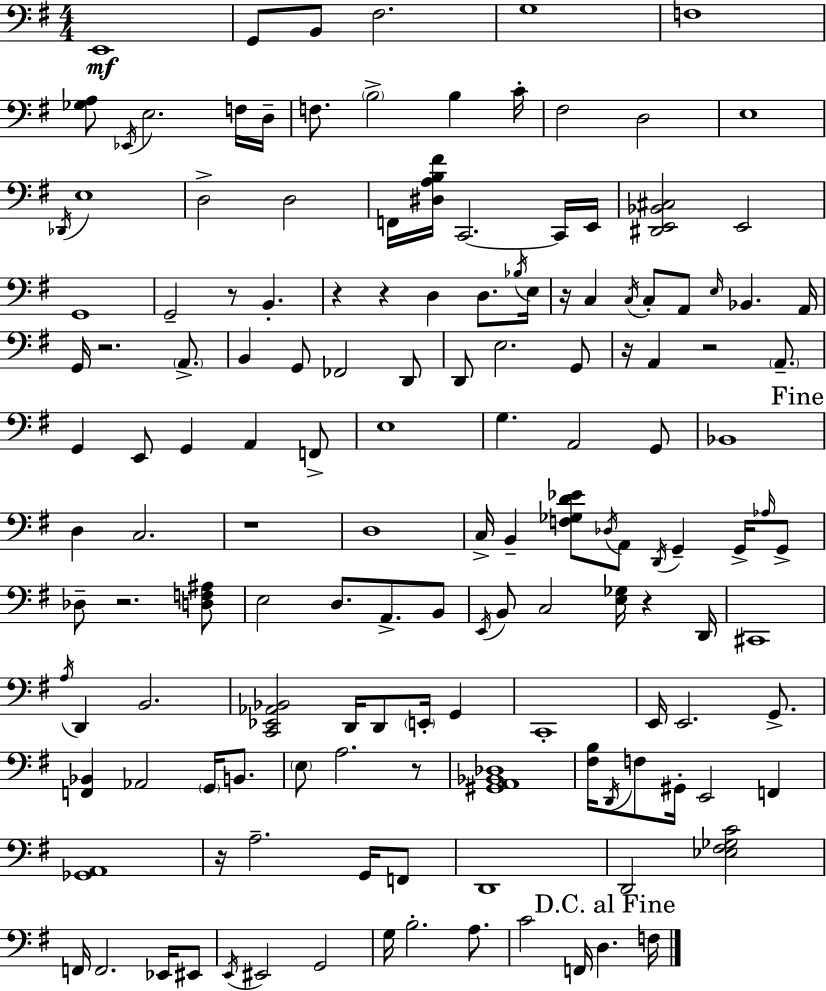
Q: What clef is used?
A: bass